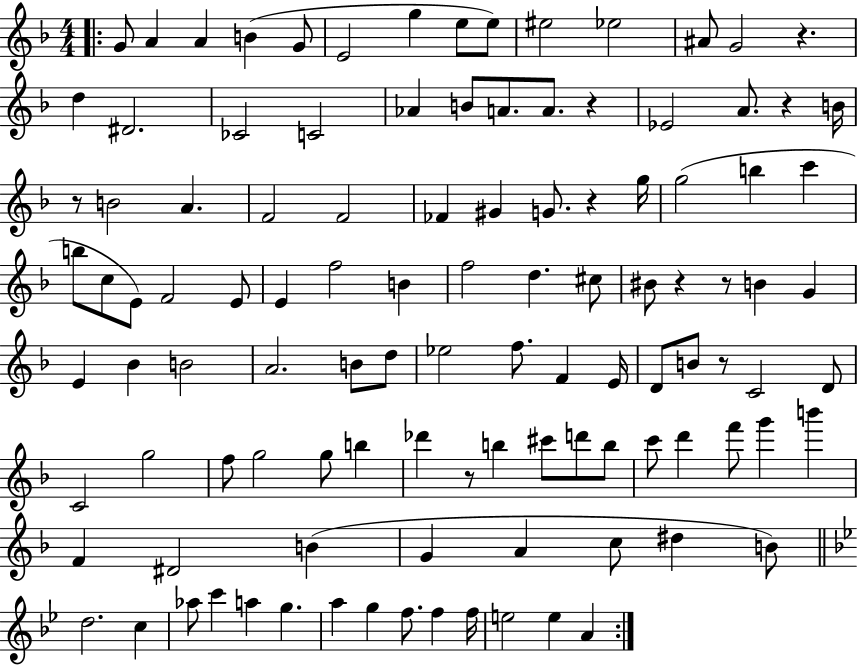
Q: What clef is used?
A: treble